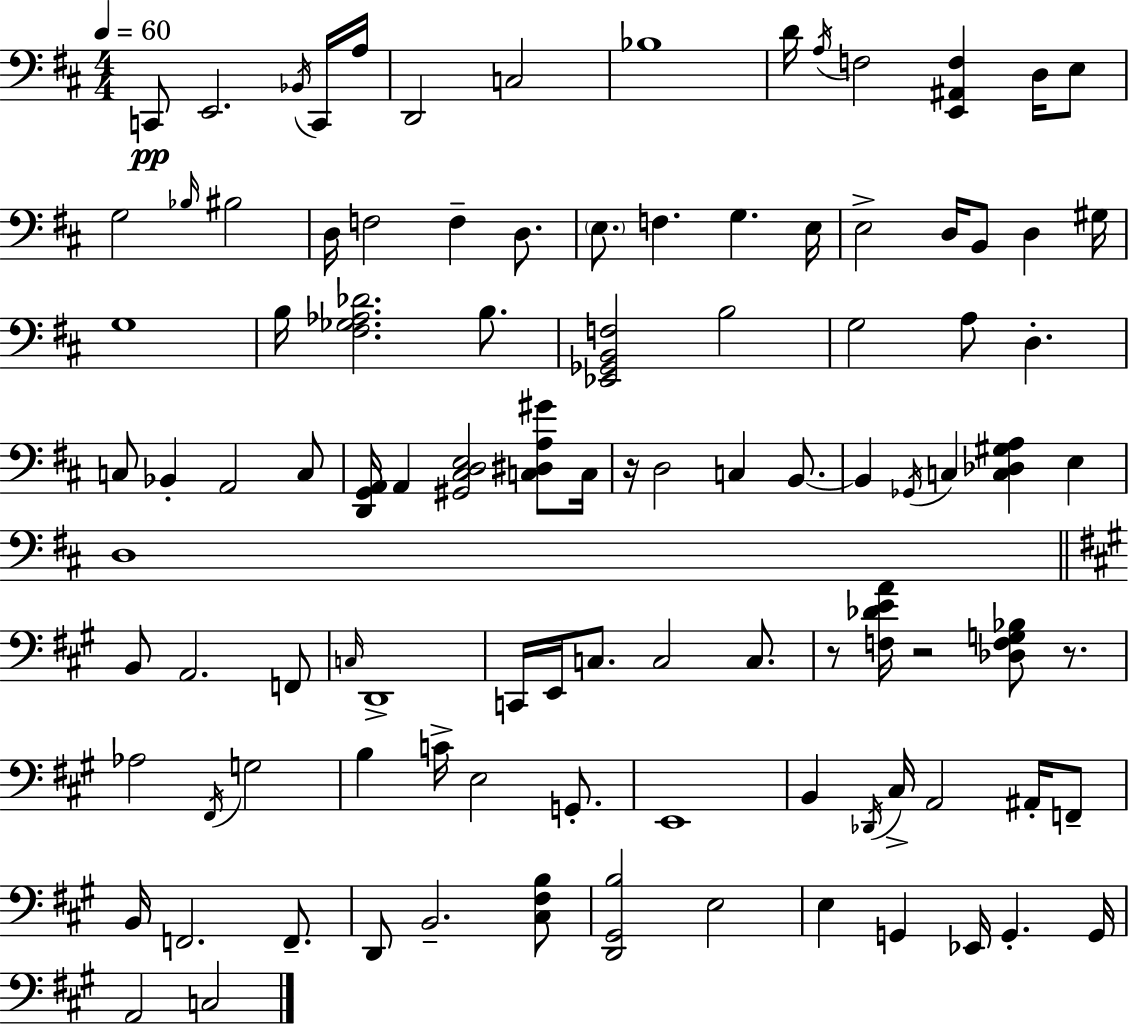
C2/e E2/h. {Bb2/s} C2/s A3/s D2/h C3/h Bb3/w D4/s {A3/s} F3/h [E2,A#2,F3]/q D3/s E3/e G3/h {Bb3/s} B#3/h D3/s F3/h F3/q D3/e. E3/e. F3/q. G3/q. E3/s E3/h D3/s B2/e D3/q G#3/s G3/w B3/s [F#3,Gb3,Ab3,Db4]/h. B3/e. [Eb2,Gb2,B2,F3]/h B3/h G3/h A3/e D3/q. C3/e Bb2/q A2/h C3/e [D2,G2,A2]/s A2/q [G#2,C#3,D3,E3]/h [C3,D#3,A3,G#4]/e C3/s R/s D3/h C3/q B2/e. B2/q {Gb2/s} C3/q [C3,Db3,G#3,A3]/q E3/q D3/w B2/e A2/h. F2/e {C3/s} D2/w C2/s E2/s C3/e. C3/h C3/e. R/e [F3,Db4,E4,A4]/s R/h [Db3,F3,G3,Bb3]/e R/e. Ab3/h {F#2/s} G3/h B3/q C4/s E3/h G2/e. E2/w B2/q {Db2/s} C#3/s A2/h A#2/s F2/e B2/s F2/h. F2/e. D2/e B2/h. [C#3,F#3,B3]/e [D2,G#2,B3]/h E3/h E3/q G2/q Eb2/s G2/q. G2/s A2/h C3/h